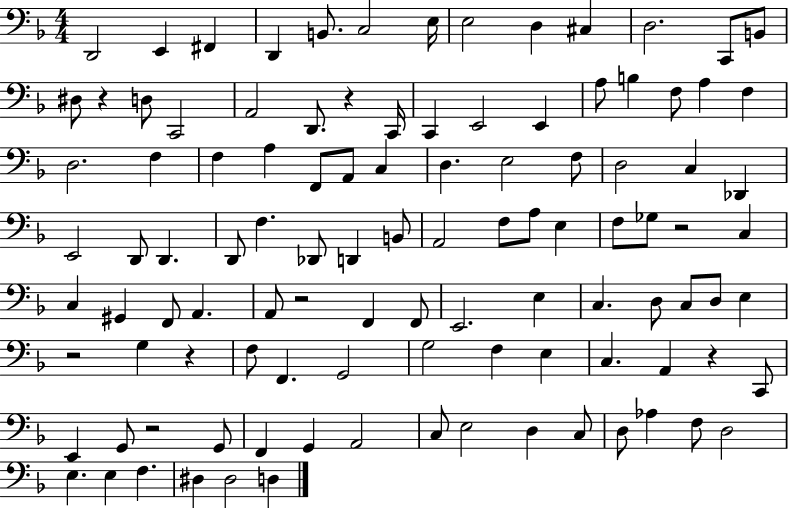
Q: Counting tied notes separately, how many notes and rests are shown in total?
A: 107